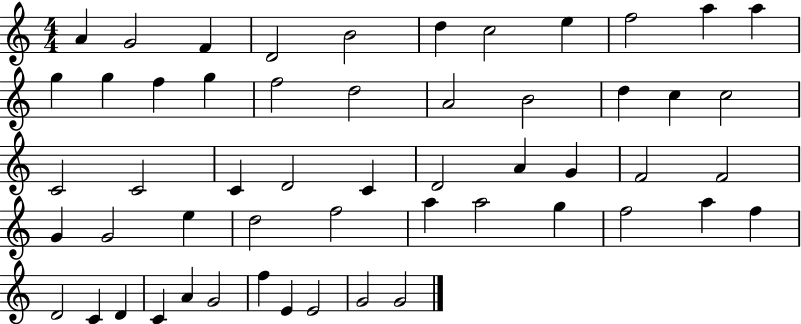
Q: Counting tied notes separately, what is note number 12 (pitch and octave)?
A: G5